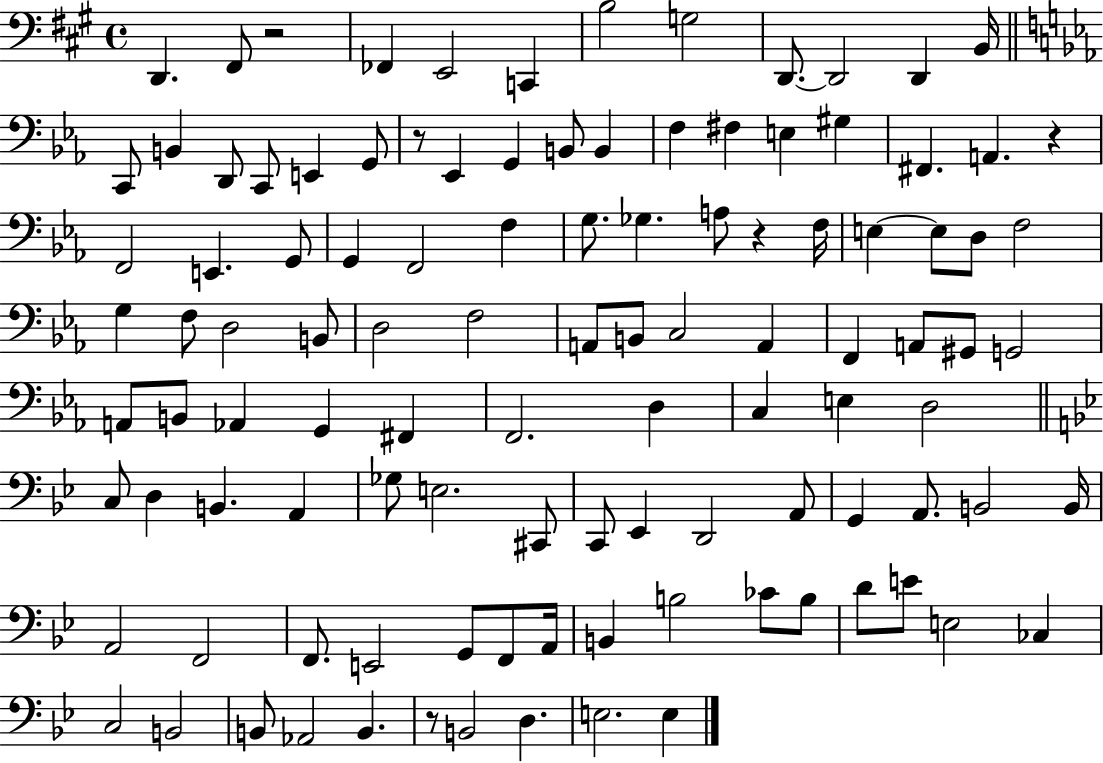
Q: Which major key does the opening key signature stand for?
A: A major